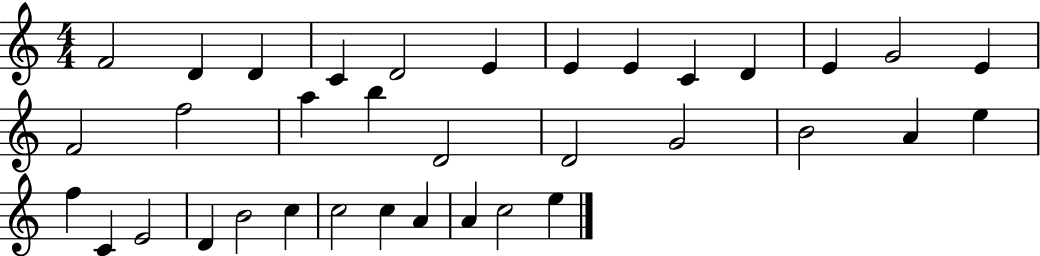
X:1
T:
M:4/4
L:1/8
K:C
F4 D2 D2 | C2 D4 E2 | E2 E2 C2 D2 | E2 G4 E2 |
F4 f4 | a2 b2 D4 | D4 G4 | B4 A2 e2 |
f2 C2 E4 | D2 B4 c2 | c4 c2 A2 | A2 c4 e2 |]